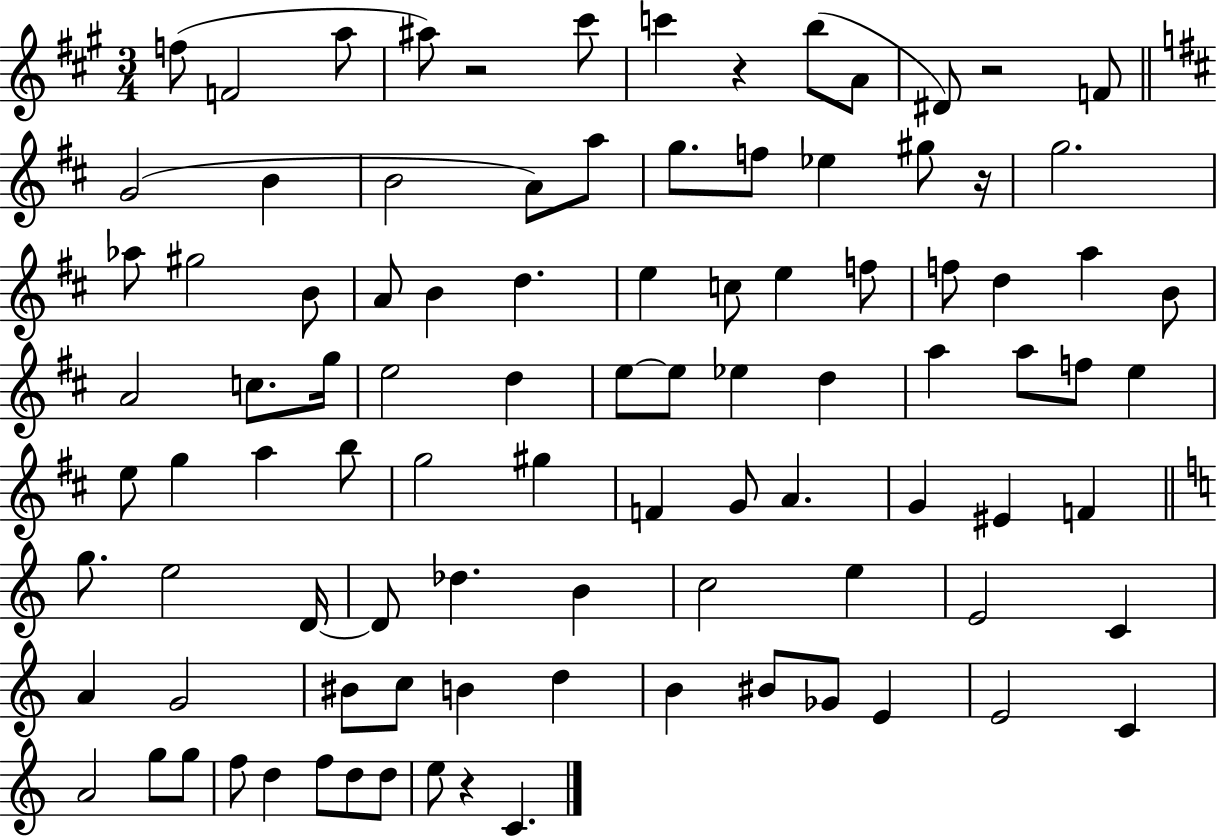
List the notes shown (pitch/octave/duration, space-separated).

F5/e F4/h A5/e A#5/e R/h C#6/e C6/q R/q B5/e A4/e D#4/e R/h F4/e G4/h B4/q B4/h A4/e A5/e G5/e. F5/e Eb5/q G#5/e R/s G5/h. Ab5/e G#5/h B4/e A4/e B4/q D5/q. E5/q C5/e E5/q F5/e F5/e D5/q A5/q B4/e A4/h C5/e. G5/s E5/h D5/q E5/e E5/e Eb5/q D5/q A5/q A5/e F5/e E5/q E5/e G5/q A5/q B5/e G5/h G#5/q F4/q G4/e A4/q. G4/q E#4/q F4/q G5/e. E5/h D4/s D4/e Db5/q. B4/q C5/h E5/q E4/h C4/q A4/q G4/h B#4/e C5/e B4/q D5/q B4/q B#4/e Gb4/e E4/q E4/h C4/q A4/h G5/e G5/e F5/e D5/q F5/e D5/e D5/e E5/e R/q C4/q.